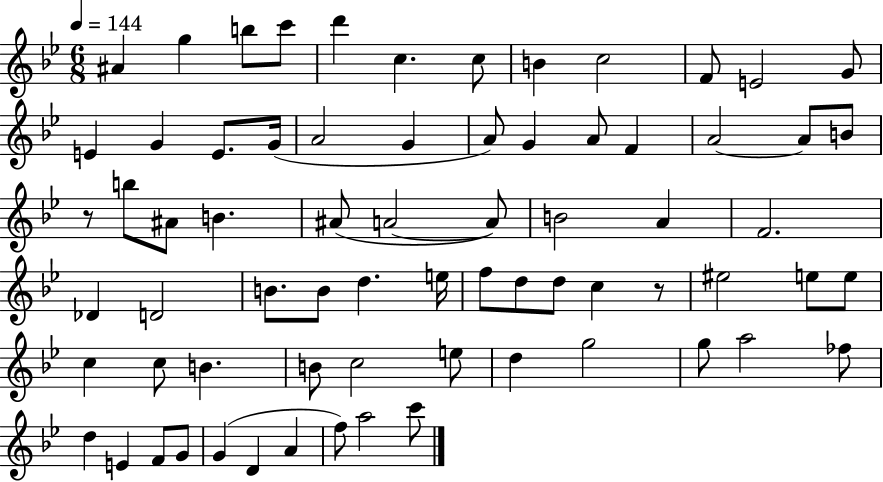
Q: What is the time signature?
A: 6/8